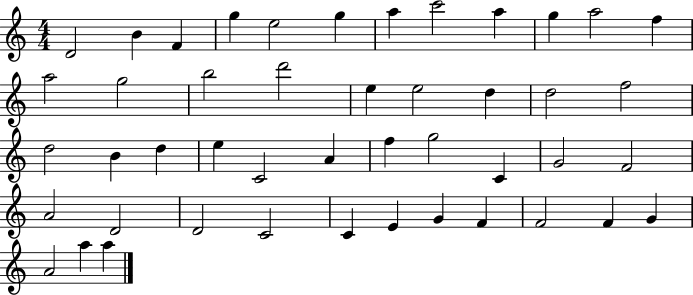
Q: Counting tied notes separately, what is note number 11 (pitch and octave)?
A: A5